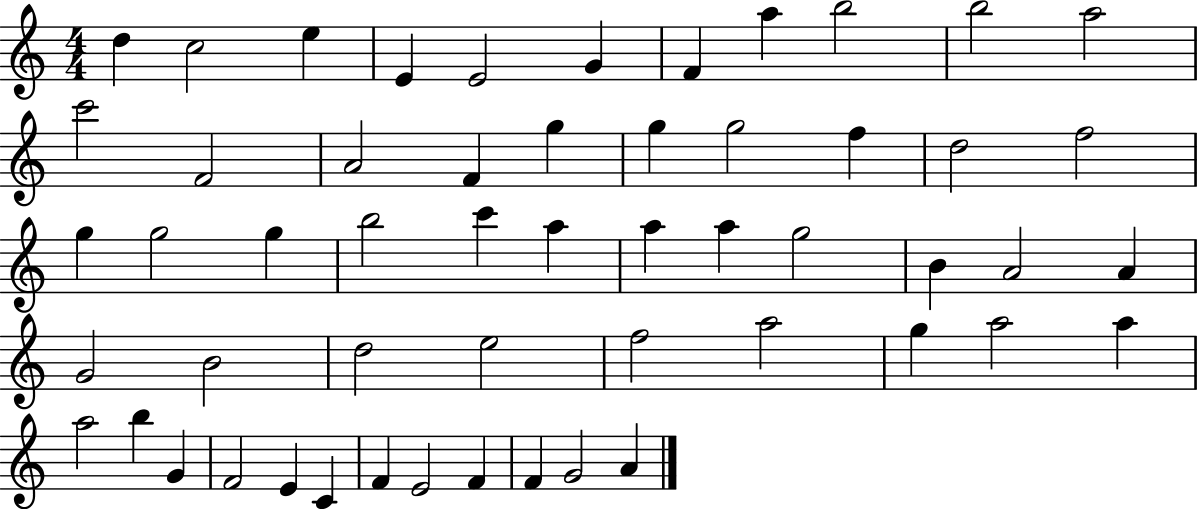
D5/q C5/h E5/q E4/q E4/h G4/q F4/q A5/q B5/h B5/h A5/h C6/h F4/h A4/h F4/q G5/q G5/q G5/h F5/q D5/h F5/h G5/q G5/h G5/q B5/h C6/q A5/q A5/q A5/q G5/h B4/q A4/h A4/q G4/h B4/h D5/h E5/h F5/h A5/h G5/q A5/h A5/q A5/h B5/q G4/q F4/h E4/q C4/q F4/q E4/h F4/q F4/q G4/h A4/q